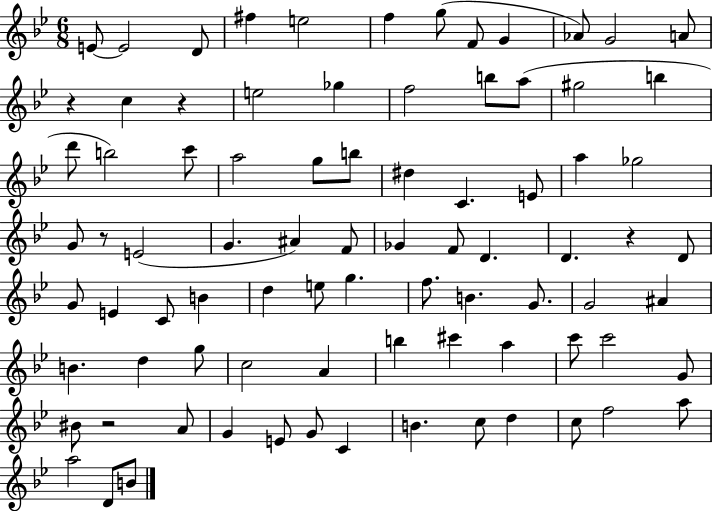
E4/e E4/h D4/e F#5/q E5/h F5/q G5/e F4/e G4/q Ab4/e G4/h A4/e R/q C5/q R/q E5/h Gb5/q F5/h B5/e A5/e G#5/h B5/q D6/e B5/h C6/e A5/h G5/e B5/e D#5/q C4/q. E4/e A5/q Gb5/h G4/e R/e E4/h G4/q. A#4/q F4/e Gb4/q F4/e D4/q. D4/q. R/q D4/e G4/e E4/q C4/e B4/q D5/q E5/e G5/q. F5/e. B4/q. G4/e. G4/h A#4/q B4/q. D5/q G5/e C5/h A4/q B5/q C#6/q A5/q C6/e C6/h G4/e B#4/e R/h A4/e G4/q E4/e G4/e C4/q B4/q. C5/e D5/q C5/e F5/h A5/e A5/h D4/e B4/e